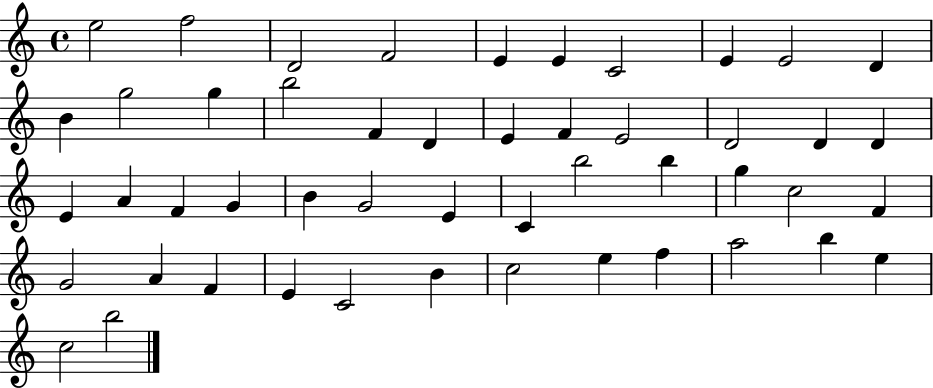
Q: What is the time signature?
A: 4/4